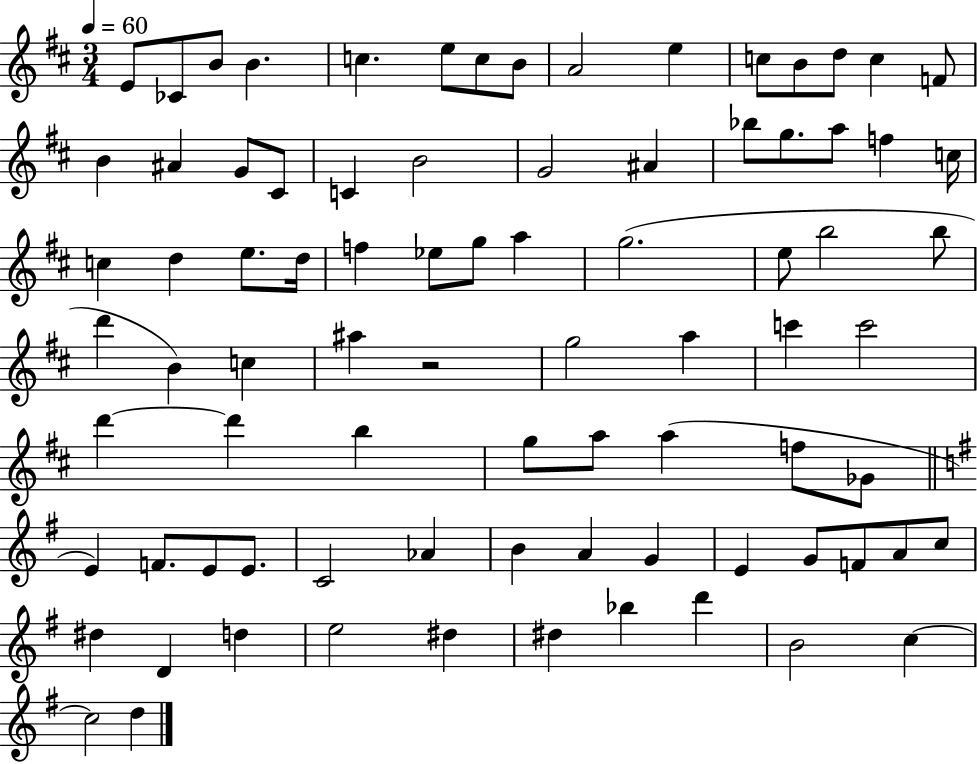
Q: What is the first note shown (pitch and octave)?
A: E4